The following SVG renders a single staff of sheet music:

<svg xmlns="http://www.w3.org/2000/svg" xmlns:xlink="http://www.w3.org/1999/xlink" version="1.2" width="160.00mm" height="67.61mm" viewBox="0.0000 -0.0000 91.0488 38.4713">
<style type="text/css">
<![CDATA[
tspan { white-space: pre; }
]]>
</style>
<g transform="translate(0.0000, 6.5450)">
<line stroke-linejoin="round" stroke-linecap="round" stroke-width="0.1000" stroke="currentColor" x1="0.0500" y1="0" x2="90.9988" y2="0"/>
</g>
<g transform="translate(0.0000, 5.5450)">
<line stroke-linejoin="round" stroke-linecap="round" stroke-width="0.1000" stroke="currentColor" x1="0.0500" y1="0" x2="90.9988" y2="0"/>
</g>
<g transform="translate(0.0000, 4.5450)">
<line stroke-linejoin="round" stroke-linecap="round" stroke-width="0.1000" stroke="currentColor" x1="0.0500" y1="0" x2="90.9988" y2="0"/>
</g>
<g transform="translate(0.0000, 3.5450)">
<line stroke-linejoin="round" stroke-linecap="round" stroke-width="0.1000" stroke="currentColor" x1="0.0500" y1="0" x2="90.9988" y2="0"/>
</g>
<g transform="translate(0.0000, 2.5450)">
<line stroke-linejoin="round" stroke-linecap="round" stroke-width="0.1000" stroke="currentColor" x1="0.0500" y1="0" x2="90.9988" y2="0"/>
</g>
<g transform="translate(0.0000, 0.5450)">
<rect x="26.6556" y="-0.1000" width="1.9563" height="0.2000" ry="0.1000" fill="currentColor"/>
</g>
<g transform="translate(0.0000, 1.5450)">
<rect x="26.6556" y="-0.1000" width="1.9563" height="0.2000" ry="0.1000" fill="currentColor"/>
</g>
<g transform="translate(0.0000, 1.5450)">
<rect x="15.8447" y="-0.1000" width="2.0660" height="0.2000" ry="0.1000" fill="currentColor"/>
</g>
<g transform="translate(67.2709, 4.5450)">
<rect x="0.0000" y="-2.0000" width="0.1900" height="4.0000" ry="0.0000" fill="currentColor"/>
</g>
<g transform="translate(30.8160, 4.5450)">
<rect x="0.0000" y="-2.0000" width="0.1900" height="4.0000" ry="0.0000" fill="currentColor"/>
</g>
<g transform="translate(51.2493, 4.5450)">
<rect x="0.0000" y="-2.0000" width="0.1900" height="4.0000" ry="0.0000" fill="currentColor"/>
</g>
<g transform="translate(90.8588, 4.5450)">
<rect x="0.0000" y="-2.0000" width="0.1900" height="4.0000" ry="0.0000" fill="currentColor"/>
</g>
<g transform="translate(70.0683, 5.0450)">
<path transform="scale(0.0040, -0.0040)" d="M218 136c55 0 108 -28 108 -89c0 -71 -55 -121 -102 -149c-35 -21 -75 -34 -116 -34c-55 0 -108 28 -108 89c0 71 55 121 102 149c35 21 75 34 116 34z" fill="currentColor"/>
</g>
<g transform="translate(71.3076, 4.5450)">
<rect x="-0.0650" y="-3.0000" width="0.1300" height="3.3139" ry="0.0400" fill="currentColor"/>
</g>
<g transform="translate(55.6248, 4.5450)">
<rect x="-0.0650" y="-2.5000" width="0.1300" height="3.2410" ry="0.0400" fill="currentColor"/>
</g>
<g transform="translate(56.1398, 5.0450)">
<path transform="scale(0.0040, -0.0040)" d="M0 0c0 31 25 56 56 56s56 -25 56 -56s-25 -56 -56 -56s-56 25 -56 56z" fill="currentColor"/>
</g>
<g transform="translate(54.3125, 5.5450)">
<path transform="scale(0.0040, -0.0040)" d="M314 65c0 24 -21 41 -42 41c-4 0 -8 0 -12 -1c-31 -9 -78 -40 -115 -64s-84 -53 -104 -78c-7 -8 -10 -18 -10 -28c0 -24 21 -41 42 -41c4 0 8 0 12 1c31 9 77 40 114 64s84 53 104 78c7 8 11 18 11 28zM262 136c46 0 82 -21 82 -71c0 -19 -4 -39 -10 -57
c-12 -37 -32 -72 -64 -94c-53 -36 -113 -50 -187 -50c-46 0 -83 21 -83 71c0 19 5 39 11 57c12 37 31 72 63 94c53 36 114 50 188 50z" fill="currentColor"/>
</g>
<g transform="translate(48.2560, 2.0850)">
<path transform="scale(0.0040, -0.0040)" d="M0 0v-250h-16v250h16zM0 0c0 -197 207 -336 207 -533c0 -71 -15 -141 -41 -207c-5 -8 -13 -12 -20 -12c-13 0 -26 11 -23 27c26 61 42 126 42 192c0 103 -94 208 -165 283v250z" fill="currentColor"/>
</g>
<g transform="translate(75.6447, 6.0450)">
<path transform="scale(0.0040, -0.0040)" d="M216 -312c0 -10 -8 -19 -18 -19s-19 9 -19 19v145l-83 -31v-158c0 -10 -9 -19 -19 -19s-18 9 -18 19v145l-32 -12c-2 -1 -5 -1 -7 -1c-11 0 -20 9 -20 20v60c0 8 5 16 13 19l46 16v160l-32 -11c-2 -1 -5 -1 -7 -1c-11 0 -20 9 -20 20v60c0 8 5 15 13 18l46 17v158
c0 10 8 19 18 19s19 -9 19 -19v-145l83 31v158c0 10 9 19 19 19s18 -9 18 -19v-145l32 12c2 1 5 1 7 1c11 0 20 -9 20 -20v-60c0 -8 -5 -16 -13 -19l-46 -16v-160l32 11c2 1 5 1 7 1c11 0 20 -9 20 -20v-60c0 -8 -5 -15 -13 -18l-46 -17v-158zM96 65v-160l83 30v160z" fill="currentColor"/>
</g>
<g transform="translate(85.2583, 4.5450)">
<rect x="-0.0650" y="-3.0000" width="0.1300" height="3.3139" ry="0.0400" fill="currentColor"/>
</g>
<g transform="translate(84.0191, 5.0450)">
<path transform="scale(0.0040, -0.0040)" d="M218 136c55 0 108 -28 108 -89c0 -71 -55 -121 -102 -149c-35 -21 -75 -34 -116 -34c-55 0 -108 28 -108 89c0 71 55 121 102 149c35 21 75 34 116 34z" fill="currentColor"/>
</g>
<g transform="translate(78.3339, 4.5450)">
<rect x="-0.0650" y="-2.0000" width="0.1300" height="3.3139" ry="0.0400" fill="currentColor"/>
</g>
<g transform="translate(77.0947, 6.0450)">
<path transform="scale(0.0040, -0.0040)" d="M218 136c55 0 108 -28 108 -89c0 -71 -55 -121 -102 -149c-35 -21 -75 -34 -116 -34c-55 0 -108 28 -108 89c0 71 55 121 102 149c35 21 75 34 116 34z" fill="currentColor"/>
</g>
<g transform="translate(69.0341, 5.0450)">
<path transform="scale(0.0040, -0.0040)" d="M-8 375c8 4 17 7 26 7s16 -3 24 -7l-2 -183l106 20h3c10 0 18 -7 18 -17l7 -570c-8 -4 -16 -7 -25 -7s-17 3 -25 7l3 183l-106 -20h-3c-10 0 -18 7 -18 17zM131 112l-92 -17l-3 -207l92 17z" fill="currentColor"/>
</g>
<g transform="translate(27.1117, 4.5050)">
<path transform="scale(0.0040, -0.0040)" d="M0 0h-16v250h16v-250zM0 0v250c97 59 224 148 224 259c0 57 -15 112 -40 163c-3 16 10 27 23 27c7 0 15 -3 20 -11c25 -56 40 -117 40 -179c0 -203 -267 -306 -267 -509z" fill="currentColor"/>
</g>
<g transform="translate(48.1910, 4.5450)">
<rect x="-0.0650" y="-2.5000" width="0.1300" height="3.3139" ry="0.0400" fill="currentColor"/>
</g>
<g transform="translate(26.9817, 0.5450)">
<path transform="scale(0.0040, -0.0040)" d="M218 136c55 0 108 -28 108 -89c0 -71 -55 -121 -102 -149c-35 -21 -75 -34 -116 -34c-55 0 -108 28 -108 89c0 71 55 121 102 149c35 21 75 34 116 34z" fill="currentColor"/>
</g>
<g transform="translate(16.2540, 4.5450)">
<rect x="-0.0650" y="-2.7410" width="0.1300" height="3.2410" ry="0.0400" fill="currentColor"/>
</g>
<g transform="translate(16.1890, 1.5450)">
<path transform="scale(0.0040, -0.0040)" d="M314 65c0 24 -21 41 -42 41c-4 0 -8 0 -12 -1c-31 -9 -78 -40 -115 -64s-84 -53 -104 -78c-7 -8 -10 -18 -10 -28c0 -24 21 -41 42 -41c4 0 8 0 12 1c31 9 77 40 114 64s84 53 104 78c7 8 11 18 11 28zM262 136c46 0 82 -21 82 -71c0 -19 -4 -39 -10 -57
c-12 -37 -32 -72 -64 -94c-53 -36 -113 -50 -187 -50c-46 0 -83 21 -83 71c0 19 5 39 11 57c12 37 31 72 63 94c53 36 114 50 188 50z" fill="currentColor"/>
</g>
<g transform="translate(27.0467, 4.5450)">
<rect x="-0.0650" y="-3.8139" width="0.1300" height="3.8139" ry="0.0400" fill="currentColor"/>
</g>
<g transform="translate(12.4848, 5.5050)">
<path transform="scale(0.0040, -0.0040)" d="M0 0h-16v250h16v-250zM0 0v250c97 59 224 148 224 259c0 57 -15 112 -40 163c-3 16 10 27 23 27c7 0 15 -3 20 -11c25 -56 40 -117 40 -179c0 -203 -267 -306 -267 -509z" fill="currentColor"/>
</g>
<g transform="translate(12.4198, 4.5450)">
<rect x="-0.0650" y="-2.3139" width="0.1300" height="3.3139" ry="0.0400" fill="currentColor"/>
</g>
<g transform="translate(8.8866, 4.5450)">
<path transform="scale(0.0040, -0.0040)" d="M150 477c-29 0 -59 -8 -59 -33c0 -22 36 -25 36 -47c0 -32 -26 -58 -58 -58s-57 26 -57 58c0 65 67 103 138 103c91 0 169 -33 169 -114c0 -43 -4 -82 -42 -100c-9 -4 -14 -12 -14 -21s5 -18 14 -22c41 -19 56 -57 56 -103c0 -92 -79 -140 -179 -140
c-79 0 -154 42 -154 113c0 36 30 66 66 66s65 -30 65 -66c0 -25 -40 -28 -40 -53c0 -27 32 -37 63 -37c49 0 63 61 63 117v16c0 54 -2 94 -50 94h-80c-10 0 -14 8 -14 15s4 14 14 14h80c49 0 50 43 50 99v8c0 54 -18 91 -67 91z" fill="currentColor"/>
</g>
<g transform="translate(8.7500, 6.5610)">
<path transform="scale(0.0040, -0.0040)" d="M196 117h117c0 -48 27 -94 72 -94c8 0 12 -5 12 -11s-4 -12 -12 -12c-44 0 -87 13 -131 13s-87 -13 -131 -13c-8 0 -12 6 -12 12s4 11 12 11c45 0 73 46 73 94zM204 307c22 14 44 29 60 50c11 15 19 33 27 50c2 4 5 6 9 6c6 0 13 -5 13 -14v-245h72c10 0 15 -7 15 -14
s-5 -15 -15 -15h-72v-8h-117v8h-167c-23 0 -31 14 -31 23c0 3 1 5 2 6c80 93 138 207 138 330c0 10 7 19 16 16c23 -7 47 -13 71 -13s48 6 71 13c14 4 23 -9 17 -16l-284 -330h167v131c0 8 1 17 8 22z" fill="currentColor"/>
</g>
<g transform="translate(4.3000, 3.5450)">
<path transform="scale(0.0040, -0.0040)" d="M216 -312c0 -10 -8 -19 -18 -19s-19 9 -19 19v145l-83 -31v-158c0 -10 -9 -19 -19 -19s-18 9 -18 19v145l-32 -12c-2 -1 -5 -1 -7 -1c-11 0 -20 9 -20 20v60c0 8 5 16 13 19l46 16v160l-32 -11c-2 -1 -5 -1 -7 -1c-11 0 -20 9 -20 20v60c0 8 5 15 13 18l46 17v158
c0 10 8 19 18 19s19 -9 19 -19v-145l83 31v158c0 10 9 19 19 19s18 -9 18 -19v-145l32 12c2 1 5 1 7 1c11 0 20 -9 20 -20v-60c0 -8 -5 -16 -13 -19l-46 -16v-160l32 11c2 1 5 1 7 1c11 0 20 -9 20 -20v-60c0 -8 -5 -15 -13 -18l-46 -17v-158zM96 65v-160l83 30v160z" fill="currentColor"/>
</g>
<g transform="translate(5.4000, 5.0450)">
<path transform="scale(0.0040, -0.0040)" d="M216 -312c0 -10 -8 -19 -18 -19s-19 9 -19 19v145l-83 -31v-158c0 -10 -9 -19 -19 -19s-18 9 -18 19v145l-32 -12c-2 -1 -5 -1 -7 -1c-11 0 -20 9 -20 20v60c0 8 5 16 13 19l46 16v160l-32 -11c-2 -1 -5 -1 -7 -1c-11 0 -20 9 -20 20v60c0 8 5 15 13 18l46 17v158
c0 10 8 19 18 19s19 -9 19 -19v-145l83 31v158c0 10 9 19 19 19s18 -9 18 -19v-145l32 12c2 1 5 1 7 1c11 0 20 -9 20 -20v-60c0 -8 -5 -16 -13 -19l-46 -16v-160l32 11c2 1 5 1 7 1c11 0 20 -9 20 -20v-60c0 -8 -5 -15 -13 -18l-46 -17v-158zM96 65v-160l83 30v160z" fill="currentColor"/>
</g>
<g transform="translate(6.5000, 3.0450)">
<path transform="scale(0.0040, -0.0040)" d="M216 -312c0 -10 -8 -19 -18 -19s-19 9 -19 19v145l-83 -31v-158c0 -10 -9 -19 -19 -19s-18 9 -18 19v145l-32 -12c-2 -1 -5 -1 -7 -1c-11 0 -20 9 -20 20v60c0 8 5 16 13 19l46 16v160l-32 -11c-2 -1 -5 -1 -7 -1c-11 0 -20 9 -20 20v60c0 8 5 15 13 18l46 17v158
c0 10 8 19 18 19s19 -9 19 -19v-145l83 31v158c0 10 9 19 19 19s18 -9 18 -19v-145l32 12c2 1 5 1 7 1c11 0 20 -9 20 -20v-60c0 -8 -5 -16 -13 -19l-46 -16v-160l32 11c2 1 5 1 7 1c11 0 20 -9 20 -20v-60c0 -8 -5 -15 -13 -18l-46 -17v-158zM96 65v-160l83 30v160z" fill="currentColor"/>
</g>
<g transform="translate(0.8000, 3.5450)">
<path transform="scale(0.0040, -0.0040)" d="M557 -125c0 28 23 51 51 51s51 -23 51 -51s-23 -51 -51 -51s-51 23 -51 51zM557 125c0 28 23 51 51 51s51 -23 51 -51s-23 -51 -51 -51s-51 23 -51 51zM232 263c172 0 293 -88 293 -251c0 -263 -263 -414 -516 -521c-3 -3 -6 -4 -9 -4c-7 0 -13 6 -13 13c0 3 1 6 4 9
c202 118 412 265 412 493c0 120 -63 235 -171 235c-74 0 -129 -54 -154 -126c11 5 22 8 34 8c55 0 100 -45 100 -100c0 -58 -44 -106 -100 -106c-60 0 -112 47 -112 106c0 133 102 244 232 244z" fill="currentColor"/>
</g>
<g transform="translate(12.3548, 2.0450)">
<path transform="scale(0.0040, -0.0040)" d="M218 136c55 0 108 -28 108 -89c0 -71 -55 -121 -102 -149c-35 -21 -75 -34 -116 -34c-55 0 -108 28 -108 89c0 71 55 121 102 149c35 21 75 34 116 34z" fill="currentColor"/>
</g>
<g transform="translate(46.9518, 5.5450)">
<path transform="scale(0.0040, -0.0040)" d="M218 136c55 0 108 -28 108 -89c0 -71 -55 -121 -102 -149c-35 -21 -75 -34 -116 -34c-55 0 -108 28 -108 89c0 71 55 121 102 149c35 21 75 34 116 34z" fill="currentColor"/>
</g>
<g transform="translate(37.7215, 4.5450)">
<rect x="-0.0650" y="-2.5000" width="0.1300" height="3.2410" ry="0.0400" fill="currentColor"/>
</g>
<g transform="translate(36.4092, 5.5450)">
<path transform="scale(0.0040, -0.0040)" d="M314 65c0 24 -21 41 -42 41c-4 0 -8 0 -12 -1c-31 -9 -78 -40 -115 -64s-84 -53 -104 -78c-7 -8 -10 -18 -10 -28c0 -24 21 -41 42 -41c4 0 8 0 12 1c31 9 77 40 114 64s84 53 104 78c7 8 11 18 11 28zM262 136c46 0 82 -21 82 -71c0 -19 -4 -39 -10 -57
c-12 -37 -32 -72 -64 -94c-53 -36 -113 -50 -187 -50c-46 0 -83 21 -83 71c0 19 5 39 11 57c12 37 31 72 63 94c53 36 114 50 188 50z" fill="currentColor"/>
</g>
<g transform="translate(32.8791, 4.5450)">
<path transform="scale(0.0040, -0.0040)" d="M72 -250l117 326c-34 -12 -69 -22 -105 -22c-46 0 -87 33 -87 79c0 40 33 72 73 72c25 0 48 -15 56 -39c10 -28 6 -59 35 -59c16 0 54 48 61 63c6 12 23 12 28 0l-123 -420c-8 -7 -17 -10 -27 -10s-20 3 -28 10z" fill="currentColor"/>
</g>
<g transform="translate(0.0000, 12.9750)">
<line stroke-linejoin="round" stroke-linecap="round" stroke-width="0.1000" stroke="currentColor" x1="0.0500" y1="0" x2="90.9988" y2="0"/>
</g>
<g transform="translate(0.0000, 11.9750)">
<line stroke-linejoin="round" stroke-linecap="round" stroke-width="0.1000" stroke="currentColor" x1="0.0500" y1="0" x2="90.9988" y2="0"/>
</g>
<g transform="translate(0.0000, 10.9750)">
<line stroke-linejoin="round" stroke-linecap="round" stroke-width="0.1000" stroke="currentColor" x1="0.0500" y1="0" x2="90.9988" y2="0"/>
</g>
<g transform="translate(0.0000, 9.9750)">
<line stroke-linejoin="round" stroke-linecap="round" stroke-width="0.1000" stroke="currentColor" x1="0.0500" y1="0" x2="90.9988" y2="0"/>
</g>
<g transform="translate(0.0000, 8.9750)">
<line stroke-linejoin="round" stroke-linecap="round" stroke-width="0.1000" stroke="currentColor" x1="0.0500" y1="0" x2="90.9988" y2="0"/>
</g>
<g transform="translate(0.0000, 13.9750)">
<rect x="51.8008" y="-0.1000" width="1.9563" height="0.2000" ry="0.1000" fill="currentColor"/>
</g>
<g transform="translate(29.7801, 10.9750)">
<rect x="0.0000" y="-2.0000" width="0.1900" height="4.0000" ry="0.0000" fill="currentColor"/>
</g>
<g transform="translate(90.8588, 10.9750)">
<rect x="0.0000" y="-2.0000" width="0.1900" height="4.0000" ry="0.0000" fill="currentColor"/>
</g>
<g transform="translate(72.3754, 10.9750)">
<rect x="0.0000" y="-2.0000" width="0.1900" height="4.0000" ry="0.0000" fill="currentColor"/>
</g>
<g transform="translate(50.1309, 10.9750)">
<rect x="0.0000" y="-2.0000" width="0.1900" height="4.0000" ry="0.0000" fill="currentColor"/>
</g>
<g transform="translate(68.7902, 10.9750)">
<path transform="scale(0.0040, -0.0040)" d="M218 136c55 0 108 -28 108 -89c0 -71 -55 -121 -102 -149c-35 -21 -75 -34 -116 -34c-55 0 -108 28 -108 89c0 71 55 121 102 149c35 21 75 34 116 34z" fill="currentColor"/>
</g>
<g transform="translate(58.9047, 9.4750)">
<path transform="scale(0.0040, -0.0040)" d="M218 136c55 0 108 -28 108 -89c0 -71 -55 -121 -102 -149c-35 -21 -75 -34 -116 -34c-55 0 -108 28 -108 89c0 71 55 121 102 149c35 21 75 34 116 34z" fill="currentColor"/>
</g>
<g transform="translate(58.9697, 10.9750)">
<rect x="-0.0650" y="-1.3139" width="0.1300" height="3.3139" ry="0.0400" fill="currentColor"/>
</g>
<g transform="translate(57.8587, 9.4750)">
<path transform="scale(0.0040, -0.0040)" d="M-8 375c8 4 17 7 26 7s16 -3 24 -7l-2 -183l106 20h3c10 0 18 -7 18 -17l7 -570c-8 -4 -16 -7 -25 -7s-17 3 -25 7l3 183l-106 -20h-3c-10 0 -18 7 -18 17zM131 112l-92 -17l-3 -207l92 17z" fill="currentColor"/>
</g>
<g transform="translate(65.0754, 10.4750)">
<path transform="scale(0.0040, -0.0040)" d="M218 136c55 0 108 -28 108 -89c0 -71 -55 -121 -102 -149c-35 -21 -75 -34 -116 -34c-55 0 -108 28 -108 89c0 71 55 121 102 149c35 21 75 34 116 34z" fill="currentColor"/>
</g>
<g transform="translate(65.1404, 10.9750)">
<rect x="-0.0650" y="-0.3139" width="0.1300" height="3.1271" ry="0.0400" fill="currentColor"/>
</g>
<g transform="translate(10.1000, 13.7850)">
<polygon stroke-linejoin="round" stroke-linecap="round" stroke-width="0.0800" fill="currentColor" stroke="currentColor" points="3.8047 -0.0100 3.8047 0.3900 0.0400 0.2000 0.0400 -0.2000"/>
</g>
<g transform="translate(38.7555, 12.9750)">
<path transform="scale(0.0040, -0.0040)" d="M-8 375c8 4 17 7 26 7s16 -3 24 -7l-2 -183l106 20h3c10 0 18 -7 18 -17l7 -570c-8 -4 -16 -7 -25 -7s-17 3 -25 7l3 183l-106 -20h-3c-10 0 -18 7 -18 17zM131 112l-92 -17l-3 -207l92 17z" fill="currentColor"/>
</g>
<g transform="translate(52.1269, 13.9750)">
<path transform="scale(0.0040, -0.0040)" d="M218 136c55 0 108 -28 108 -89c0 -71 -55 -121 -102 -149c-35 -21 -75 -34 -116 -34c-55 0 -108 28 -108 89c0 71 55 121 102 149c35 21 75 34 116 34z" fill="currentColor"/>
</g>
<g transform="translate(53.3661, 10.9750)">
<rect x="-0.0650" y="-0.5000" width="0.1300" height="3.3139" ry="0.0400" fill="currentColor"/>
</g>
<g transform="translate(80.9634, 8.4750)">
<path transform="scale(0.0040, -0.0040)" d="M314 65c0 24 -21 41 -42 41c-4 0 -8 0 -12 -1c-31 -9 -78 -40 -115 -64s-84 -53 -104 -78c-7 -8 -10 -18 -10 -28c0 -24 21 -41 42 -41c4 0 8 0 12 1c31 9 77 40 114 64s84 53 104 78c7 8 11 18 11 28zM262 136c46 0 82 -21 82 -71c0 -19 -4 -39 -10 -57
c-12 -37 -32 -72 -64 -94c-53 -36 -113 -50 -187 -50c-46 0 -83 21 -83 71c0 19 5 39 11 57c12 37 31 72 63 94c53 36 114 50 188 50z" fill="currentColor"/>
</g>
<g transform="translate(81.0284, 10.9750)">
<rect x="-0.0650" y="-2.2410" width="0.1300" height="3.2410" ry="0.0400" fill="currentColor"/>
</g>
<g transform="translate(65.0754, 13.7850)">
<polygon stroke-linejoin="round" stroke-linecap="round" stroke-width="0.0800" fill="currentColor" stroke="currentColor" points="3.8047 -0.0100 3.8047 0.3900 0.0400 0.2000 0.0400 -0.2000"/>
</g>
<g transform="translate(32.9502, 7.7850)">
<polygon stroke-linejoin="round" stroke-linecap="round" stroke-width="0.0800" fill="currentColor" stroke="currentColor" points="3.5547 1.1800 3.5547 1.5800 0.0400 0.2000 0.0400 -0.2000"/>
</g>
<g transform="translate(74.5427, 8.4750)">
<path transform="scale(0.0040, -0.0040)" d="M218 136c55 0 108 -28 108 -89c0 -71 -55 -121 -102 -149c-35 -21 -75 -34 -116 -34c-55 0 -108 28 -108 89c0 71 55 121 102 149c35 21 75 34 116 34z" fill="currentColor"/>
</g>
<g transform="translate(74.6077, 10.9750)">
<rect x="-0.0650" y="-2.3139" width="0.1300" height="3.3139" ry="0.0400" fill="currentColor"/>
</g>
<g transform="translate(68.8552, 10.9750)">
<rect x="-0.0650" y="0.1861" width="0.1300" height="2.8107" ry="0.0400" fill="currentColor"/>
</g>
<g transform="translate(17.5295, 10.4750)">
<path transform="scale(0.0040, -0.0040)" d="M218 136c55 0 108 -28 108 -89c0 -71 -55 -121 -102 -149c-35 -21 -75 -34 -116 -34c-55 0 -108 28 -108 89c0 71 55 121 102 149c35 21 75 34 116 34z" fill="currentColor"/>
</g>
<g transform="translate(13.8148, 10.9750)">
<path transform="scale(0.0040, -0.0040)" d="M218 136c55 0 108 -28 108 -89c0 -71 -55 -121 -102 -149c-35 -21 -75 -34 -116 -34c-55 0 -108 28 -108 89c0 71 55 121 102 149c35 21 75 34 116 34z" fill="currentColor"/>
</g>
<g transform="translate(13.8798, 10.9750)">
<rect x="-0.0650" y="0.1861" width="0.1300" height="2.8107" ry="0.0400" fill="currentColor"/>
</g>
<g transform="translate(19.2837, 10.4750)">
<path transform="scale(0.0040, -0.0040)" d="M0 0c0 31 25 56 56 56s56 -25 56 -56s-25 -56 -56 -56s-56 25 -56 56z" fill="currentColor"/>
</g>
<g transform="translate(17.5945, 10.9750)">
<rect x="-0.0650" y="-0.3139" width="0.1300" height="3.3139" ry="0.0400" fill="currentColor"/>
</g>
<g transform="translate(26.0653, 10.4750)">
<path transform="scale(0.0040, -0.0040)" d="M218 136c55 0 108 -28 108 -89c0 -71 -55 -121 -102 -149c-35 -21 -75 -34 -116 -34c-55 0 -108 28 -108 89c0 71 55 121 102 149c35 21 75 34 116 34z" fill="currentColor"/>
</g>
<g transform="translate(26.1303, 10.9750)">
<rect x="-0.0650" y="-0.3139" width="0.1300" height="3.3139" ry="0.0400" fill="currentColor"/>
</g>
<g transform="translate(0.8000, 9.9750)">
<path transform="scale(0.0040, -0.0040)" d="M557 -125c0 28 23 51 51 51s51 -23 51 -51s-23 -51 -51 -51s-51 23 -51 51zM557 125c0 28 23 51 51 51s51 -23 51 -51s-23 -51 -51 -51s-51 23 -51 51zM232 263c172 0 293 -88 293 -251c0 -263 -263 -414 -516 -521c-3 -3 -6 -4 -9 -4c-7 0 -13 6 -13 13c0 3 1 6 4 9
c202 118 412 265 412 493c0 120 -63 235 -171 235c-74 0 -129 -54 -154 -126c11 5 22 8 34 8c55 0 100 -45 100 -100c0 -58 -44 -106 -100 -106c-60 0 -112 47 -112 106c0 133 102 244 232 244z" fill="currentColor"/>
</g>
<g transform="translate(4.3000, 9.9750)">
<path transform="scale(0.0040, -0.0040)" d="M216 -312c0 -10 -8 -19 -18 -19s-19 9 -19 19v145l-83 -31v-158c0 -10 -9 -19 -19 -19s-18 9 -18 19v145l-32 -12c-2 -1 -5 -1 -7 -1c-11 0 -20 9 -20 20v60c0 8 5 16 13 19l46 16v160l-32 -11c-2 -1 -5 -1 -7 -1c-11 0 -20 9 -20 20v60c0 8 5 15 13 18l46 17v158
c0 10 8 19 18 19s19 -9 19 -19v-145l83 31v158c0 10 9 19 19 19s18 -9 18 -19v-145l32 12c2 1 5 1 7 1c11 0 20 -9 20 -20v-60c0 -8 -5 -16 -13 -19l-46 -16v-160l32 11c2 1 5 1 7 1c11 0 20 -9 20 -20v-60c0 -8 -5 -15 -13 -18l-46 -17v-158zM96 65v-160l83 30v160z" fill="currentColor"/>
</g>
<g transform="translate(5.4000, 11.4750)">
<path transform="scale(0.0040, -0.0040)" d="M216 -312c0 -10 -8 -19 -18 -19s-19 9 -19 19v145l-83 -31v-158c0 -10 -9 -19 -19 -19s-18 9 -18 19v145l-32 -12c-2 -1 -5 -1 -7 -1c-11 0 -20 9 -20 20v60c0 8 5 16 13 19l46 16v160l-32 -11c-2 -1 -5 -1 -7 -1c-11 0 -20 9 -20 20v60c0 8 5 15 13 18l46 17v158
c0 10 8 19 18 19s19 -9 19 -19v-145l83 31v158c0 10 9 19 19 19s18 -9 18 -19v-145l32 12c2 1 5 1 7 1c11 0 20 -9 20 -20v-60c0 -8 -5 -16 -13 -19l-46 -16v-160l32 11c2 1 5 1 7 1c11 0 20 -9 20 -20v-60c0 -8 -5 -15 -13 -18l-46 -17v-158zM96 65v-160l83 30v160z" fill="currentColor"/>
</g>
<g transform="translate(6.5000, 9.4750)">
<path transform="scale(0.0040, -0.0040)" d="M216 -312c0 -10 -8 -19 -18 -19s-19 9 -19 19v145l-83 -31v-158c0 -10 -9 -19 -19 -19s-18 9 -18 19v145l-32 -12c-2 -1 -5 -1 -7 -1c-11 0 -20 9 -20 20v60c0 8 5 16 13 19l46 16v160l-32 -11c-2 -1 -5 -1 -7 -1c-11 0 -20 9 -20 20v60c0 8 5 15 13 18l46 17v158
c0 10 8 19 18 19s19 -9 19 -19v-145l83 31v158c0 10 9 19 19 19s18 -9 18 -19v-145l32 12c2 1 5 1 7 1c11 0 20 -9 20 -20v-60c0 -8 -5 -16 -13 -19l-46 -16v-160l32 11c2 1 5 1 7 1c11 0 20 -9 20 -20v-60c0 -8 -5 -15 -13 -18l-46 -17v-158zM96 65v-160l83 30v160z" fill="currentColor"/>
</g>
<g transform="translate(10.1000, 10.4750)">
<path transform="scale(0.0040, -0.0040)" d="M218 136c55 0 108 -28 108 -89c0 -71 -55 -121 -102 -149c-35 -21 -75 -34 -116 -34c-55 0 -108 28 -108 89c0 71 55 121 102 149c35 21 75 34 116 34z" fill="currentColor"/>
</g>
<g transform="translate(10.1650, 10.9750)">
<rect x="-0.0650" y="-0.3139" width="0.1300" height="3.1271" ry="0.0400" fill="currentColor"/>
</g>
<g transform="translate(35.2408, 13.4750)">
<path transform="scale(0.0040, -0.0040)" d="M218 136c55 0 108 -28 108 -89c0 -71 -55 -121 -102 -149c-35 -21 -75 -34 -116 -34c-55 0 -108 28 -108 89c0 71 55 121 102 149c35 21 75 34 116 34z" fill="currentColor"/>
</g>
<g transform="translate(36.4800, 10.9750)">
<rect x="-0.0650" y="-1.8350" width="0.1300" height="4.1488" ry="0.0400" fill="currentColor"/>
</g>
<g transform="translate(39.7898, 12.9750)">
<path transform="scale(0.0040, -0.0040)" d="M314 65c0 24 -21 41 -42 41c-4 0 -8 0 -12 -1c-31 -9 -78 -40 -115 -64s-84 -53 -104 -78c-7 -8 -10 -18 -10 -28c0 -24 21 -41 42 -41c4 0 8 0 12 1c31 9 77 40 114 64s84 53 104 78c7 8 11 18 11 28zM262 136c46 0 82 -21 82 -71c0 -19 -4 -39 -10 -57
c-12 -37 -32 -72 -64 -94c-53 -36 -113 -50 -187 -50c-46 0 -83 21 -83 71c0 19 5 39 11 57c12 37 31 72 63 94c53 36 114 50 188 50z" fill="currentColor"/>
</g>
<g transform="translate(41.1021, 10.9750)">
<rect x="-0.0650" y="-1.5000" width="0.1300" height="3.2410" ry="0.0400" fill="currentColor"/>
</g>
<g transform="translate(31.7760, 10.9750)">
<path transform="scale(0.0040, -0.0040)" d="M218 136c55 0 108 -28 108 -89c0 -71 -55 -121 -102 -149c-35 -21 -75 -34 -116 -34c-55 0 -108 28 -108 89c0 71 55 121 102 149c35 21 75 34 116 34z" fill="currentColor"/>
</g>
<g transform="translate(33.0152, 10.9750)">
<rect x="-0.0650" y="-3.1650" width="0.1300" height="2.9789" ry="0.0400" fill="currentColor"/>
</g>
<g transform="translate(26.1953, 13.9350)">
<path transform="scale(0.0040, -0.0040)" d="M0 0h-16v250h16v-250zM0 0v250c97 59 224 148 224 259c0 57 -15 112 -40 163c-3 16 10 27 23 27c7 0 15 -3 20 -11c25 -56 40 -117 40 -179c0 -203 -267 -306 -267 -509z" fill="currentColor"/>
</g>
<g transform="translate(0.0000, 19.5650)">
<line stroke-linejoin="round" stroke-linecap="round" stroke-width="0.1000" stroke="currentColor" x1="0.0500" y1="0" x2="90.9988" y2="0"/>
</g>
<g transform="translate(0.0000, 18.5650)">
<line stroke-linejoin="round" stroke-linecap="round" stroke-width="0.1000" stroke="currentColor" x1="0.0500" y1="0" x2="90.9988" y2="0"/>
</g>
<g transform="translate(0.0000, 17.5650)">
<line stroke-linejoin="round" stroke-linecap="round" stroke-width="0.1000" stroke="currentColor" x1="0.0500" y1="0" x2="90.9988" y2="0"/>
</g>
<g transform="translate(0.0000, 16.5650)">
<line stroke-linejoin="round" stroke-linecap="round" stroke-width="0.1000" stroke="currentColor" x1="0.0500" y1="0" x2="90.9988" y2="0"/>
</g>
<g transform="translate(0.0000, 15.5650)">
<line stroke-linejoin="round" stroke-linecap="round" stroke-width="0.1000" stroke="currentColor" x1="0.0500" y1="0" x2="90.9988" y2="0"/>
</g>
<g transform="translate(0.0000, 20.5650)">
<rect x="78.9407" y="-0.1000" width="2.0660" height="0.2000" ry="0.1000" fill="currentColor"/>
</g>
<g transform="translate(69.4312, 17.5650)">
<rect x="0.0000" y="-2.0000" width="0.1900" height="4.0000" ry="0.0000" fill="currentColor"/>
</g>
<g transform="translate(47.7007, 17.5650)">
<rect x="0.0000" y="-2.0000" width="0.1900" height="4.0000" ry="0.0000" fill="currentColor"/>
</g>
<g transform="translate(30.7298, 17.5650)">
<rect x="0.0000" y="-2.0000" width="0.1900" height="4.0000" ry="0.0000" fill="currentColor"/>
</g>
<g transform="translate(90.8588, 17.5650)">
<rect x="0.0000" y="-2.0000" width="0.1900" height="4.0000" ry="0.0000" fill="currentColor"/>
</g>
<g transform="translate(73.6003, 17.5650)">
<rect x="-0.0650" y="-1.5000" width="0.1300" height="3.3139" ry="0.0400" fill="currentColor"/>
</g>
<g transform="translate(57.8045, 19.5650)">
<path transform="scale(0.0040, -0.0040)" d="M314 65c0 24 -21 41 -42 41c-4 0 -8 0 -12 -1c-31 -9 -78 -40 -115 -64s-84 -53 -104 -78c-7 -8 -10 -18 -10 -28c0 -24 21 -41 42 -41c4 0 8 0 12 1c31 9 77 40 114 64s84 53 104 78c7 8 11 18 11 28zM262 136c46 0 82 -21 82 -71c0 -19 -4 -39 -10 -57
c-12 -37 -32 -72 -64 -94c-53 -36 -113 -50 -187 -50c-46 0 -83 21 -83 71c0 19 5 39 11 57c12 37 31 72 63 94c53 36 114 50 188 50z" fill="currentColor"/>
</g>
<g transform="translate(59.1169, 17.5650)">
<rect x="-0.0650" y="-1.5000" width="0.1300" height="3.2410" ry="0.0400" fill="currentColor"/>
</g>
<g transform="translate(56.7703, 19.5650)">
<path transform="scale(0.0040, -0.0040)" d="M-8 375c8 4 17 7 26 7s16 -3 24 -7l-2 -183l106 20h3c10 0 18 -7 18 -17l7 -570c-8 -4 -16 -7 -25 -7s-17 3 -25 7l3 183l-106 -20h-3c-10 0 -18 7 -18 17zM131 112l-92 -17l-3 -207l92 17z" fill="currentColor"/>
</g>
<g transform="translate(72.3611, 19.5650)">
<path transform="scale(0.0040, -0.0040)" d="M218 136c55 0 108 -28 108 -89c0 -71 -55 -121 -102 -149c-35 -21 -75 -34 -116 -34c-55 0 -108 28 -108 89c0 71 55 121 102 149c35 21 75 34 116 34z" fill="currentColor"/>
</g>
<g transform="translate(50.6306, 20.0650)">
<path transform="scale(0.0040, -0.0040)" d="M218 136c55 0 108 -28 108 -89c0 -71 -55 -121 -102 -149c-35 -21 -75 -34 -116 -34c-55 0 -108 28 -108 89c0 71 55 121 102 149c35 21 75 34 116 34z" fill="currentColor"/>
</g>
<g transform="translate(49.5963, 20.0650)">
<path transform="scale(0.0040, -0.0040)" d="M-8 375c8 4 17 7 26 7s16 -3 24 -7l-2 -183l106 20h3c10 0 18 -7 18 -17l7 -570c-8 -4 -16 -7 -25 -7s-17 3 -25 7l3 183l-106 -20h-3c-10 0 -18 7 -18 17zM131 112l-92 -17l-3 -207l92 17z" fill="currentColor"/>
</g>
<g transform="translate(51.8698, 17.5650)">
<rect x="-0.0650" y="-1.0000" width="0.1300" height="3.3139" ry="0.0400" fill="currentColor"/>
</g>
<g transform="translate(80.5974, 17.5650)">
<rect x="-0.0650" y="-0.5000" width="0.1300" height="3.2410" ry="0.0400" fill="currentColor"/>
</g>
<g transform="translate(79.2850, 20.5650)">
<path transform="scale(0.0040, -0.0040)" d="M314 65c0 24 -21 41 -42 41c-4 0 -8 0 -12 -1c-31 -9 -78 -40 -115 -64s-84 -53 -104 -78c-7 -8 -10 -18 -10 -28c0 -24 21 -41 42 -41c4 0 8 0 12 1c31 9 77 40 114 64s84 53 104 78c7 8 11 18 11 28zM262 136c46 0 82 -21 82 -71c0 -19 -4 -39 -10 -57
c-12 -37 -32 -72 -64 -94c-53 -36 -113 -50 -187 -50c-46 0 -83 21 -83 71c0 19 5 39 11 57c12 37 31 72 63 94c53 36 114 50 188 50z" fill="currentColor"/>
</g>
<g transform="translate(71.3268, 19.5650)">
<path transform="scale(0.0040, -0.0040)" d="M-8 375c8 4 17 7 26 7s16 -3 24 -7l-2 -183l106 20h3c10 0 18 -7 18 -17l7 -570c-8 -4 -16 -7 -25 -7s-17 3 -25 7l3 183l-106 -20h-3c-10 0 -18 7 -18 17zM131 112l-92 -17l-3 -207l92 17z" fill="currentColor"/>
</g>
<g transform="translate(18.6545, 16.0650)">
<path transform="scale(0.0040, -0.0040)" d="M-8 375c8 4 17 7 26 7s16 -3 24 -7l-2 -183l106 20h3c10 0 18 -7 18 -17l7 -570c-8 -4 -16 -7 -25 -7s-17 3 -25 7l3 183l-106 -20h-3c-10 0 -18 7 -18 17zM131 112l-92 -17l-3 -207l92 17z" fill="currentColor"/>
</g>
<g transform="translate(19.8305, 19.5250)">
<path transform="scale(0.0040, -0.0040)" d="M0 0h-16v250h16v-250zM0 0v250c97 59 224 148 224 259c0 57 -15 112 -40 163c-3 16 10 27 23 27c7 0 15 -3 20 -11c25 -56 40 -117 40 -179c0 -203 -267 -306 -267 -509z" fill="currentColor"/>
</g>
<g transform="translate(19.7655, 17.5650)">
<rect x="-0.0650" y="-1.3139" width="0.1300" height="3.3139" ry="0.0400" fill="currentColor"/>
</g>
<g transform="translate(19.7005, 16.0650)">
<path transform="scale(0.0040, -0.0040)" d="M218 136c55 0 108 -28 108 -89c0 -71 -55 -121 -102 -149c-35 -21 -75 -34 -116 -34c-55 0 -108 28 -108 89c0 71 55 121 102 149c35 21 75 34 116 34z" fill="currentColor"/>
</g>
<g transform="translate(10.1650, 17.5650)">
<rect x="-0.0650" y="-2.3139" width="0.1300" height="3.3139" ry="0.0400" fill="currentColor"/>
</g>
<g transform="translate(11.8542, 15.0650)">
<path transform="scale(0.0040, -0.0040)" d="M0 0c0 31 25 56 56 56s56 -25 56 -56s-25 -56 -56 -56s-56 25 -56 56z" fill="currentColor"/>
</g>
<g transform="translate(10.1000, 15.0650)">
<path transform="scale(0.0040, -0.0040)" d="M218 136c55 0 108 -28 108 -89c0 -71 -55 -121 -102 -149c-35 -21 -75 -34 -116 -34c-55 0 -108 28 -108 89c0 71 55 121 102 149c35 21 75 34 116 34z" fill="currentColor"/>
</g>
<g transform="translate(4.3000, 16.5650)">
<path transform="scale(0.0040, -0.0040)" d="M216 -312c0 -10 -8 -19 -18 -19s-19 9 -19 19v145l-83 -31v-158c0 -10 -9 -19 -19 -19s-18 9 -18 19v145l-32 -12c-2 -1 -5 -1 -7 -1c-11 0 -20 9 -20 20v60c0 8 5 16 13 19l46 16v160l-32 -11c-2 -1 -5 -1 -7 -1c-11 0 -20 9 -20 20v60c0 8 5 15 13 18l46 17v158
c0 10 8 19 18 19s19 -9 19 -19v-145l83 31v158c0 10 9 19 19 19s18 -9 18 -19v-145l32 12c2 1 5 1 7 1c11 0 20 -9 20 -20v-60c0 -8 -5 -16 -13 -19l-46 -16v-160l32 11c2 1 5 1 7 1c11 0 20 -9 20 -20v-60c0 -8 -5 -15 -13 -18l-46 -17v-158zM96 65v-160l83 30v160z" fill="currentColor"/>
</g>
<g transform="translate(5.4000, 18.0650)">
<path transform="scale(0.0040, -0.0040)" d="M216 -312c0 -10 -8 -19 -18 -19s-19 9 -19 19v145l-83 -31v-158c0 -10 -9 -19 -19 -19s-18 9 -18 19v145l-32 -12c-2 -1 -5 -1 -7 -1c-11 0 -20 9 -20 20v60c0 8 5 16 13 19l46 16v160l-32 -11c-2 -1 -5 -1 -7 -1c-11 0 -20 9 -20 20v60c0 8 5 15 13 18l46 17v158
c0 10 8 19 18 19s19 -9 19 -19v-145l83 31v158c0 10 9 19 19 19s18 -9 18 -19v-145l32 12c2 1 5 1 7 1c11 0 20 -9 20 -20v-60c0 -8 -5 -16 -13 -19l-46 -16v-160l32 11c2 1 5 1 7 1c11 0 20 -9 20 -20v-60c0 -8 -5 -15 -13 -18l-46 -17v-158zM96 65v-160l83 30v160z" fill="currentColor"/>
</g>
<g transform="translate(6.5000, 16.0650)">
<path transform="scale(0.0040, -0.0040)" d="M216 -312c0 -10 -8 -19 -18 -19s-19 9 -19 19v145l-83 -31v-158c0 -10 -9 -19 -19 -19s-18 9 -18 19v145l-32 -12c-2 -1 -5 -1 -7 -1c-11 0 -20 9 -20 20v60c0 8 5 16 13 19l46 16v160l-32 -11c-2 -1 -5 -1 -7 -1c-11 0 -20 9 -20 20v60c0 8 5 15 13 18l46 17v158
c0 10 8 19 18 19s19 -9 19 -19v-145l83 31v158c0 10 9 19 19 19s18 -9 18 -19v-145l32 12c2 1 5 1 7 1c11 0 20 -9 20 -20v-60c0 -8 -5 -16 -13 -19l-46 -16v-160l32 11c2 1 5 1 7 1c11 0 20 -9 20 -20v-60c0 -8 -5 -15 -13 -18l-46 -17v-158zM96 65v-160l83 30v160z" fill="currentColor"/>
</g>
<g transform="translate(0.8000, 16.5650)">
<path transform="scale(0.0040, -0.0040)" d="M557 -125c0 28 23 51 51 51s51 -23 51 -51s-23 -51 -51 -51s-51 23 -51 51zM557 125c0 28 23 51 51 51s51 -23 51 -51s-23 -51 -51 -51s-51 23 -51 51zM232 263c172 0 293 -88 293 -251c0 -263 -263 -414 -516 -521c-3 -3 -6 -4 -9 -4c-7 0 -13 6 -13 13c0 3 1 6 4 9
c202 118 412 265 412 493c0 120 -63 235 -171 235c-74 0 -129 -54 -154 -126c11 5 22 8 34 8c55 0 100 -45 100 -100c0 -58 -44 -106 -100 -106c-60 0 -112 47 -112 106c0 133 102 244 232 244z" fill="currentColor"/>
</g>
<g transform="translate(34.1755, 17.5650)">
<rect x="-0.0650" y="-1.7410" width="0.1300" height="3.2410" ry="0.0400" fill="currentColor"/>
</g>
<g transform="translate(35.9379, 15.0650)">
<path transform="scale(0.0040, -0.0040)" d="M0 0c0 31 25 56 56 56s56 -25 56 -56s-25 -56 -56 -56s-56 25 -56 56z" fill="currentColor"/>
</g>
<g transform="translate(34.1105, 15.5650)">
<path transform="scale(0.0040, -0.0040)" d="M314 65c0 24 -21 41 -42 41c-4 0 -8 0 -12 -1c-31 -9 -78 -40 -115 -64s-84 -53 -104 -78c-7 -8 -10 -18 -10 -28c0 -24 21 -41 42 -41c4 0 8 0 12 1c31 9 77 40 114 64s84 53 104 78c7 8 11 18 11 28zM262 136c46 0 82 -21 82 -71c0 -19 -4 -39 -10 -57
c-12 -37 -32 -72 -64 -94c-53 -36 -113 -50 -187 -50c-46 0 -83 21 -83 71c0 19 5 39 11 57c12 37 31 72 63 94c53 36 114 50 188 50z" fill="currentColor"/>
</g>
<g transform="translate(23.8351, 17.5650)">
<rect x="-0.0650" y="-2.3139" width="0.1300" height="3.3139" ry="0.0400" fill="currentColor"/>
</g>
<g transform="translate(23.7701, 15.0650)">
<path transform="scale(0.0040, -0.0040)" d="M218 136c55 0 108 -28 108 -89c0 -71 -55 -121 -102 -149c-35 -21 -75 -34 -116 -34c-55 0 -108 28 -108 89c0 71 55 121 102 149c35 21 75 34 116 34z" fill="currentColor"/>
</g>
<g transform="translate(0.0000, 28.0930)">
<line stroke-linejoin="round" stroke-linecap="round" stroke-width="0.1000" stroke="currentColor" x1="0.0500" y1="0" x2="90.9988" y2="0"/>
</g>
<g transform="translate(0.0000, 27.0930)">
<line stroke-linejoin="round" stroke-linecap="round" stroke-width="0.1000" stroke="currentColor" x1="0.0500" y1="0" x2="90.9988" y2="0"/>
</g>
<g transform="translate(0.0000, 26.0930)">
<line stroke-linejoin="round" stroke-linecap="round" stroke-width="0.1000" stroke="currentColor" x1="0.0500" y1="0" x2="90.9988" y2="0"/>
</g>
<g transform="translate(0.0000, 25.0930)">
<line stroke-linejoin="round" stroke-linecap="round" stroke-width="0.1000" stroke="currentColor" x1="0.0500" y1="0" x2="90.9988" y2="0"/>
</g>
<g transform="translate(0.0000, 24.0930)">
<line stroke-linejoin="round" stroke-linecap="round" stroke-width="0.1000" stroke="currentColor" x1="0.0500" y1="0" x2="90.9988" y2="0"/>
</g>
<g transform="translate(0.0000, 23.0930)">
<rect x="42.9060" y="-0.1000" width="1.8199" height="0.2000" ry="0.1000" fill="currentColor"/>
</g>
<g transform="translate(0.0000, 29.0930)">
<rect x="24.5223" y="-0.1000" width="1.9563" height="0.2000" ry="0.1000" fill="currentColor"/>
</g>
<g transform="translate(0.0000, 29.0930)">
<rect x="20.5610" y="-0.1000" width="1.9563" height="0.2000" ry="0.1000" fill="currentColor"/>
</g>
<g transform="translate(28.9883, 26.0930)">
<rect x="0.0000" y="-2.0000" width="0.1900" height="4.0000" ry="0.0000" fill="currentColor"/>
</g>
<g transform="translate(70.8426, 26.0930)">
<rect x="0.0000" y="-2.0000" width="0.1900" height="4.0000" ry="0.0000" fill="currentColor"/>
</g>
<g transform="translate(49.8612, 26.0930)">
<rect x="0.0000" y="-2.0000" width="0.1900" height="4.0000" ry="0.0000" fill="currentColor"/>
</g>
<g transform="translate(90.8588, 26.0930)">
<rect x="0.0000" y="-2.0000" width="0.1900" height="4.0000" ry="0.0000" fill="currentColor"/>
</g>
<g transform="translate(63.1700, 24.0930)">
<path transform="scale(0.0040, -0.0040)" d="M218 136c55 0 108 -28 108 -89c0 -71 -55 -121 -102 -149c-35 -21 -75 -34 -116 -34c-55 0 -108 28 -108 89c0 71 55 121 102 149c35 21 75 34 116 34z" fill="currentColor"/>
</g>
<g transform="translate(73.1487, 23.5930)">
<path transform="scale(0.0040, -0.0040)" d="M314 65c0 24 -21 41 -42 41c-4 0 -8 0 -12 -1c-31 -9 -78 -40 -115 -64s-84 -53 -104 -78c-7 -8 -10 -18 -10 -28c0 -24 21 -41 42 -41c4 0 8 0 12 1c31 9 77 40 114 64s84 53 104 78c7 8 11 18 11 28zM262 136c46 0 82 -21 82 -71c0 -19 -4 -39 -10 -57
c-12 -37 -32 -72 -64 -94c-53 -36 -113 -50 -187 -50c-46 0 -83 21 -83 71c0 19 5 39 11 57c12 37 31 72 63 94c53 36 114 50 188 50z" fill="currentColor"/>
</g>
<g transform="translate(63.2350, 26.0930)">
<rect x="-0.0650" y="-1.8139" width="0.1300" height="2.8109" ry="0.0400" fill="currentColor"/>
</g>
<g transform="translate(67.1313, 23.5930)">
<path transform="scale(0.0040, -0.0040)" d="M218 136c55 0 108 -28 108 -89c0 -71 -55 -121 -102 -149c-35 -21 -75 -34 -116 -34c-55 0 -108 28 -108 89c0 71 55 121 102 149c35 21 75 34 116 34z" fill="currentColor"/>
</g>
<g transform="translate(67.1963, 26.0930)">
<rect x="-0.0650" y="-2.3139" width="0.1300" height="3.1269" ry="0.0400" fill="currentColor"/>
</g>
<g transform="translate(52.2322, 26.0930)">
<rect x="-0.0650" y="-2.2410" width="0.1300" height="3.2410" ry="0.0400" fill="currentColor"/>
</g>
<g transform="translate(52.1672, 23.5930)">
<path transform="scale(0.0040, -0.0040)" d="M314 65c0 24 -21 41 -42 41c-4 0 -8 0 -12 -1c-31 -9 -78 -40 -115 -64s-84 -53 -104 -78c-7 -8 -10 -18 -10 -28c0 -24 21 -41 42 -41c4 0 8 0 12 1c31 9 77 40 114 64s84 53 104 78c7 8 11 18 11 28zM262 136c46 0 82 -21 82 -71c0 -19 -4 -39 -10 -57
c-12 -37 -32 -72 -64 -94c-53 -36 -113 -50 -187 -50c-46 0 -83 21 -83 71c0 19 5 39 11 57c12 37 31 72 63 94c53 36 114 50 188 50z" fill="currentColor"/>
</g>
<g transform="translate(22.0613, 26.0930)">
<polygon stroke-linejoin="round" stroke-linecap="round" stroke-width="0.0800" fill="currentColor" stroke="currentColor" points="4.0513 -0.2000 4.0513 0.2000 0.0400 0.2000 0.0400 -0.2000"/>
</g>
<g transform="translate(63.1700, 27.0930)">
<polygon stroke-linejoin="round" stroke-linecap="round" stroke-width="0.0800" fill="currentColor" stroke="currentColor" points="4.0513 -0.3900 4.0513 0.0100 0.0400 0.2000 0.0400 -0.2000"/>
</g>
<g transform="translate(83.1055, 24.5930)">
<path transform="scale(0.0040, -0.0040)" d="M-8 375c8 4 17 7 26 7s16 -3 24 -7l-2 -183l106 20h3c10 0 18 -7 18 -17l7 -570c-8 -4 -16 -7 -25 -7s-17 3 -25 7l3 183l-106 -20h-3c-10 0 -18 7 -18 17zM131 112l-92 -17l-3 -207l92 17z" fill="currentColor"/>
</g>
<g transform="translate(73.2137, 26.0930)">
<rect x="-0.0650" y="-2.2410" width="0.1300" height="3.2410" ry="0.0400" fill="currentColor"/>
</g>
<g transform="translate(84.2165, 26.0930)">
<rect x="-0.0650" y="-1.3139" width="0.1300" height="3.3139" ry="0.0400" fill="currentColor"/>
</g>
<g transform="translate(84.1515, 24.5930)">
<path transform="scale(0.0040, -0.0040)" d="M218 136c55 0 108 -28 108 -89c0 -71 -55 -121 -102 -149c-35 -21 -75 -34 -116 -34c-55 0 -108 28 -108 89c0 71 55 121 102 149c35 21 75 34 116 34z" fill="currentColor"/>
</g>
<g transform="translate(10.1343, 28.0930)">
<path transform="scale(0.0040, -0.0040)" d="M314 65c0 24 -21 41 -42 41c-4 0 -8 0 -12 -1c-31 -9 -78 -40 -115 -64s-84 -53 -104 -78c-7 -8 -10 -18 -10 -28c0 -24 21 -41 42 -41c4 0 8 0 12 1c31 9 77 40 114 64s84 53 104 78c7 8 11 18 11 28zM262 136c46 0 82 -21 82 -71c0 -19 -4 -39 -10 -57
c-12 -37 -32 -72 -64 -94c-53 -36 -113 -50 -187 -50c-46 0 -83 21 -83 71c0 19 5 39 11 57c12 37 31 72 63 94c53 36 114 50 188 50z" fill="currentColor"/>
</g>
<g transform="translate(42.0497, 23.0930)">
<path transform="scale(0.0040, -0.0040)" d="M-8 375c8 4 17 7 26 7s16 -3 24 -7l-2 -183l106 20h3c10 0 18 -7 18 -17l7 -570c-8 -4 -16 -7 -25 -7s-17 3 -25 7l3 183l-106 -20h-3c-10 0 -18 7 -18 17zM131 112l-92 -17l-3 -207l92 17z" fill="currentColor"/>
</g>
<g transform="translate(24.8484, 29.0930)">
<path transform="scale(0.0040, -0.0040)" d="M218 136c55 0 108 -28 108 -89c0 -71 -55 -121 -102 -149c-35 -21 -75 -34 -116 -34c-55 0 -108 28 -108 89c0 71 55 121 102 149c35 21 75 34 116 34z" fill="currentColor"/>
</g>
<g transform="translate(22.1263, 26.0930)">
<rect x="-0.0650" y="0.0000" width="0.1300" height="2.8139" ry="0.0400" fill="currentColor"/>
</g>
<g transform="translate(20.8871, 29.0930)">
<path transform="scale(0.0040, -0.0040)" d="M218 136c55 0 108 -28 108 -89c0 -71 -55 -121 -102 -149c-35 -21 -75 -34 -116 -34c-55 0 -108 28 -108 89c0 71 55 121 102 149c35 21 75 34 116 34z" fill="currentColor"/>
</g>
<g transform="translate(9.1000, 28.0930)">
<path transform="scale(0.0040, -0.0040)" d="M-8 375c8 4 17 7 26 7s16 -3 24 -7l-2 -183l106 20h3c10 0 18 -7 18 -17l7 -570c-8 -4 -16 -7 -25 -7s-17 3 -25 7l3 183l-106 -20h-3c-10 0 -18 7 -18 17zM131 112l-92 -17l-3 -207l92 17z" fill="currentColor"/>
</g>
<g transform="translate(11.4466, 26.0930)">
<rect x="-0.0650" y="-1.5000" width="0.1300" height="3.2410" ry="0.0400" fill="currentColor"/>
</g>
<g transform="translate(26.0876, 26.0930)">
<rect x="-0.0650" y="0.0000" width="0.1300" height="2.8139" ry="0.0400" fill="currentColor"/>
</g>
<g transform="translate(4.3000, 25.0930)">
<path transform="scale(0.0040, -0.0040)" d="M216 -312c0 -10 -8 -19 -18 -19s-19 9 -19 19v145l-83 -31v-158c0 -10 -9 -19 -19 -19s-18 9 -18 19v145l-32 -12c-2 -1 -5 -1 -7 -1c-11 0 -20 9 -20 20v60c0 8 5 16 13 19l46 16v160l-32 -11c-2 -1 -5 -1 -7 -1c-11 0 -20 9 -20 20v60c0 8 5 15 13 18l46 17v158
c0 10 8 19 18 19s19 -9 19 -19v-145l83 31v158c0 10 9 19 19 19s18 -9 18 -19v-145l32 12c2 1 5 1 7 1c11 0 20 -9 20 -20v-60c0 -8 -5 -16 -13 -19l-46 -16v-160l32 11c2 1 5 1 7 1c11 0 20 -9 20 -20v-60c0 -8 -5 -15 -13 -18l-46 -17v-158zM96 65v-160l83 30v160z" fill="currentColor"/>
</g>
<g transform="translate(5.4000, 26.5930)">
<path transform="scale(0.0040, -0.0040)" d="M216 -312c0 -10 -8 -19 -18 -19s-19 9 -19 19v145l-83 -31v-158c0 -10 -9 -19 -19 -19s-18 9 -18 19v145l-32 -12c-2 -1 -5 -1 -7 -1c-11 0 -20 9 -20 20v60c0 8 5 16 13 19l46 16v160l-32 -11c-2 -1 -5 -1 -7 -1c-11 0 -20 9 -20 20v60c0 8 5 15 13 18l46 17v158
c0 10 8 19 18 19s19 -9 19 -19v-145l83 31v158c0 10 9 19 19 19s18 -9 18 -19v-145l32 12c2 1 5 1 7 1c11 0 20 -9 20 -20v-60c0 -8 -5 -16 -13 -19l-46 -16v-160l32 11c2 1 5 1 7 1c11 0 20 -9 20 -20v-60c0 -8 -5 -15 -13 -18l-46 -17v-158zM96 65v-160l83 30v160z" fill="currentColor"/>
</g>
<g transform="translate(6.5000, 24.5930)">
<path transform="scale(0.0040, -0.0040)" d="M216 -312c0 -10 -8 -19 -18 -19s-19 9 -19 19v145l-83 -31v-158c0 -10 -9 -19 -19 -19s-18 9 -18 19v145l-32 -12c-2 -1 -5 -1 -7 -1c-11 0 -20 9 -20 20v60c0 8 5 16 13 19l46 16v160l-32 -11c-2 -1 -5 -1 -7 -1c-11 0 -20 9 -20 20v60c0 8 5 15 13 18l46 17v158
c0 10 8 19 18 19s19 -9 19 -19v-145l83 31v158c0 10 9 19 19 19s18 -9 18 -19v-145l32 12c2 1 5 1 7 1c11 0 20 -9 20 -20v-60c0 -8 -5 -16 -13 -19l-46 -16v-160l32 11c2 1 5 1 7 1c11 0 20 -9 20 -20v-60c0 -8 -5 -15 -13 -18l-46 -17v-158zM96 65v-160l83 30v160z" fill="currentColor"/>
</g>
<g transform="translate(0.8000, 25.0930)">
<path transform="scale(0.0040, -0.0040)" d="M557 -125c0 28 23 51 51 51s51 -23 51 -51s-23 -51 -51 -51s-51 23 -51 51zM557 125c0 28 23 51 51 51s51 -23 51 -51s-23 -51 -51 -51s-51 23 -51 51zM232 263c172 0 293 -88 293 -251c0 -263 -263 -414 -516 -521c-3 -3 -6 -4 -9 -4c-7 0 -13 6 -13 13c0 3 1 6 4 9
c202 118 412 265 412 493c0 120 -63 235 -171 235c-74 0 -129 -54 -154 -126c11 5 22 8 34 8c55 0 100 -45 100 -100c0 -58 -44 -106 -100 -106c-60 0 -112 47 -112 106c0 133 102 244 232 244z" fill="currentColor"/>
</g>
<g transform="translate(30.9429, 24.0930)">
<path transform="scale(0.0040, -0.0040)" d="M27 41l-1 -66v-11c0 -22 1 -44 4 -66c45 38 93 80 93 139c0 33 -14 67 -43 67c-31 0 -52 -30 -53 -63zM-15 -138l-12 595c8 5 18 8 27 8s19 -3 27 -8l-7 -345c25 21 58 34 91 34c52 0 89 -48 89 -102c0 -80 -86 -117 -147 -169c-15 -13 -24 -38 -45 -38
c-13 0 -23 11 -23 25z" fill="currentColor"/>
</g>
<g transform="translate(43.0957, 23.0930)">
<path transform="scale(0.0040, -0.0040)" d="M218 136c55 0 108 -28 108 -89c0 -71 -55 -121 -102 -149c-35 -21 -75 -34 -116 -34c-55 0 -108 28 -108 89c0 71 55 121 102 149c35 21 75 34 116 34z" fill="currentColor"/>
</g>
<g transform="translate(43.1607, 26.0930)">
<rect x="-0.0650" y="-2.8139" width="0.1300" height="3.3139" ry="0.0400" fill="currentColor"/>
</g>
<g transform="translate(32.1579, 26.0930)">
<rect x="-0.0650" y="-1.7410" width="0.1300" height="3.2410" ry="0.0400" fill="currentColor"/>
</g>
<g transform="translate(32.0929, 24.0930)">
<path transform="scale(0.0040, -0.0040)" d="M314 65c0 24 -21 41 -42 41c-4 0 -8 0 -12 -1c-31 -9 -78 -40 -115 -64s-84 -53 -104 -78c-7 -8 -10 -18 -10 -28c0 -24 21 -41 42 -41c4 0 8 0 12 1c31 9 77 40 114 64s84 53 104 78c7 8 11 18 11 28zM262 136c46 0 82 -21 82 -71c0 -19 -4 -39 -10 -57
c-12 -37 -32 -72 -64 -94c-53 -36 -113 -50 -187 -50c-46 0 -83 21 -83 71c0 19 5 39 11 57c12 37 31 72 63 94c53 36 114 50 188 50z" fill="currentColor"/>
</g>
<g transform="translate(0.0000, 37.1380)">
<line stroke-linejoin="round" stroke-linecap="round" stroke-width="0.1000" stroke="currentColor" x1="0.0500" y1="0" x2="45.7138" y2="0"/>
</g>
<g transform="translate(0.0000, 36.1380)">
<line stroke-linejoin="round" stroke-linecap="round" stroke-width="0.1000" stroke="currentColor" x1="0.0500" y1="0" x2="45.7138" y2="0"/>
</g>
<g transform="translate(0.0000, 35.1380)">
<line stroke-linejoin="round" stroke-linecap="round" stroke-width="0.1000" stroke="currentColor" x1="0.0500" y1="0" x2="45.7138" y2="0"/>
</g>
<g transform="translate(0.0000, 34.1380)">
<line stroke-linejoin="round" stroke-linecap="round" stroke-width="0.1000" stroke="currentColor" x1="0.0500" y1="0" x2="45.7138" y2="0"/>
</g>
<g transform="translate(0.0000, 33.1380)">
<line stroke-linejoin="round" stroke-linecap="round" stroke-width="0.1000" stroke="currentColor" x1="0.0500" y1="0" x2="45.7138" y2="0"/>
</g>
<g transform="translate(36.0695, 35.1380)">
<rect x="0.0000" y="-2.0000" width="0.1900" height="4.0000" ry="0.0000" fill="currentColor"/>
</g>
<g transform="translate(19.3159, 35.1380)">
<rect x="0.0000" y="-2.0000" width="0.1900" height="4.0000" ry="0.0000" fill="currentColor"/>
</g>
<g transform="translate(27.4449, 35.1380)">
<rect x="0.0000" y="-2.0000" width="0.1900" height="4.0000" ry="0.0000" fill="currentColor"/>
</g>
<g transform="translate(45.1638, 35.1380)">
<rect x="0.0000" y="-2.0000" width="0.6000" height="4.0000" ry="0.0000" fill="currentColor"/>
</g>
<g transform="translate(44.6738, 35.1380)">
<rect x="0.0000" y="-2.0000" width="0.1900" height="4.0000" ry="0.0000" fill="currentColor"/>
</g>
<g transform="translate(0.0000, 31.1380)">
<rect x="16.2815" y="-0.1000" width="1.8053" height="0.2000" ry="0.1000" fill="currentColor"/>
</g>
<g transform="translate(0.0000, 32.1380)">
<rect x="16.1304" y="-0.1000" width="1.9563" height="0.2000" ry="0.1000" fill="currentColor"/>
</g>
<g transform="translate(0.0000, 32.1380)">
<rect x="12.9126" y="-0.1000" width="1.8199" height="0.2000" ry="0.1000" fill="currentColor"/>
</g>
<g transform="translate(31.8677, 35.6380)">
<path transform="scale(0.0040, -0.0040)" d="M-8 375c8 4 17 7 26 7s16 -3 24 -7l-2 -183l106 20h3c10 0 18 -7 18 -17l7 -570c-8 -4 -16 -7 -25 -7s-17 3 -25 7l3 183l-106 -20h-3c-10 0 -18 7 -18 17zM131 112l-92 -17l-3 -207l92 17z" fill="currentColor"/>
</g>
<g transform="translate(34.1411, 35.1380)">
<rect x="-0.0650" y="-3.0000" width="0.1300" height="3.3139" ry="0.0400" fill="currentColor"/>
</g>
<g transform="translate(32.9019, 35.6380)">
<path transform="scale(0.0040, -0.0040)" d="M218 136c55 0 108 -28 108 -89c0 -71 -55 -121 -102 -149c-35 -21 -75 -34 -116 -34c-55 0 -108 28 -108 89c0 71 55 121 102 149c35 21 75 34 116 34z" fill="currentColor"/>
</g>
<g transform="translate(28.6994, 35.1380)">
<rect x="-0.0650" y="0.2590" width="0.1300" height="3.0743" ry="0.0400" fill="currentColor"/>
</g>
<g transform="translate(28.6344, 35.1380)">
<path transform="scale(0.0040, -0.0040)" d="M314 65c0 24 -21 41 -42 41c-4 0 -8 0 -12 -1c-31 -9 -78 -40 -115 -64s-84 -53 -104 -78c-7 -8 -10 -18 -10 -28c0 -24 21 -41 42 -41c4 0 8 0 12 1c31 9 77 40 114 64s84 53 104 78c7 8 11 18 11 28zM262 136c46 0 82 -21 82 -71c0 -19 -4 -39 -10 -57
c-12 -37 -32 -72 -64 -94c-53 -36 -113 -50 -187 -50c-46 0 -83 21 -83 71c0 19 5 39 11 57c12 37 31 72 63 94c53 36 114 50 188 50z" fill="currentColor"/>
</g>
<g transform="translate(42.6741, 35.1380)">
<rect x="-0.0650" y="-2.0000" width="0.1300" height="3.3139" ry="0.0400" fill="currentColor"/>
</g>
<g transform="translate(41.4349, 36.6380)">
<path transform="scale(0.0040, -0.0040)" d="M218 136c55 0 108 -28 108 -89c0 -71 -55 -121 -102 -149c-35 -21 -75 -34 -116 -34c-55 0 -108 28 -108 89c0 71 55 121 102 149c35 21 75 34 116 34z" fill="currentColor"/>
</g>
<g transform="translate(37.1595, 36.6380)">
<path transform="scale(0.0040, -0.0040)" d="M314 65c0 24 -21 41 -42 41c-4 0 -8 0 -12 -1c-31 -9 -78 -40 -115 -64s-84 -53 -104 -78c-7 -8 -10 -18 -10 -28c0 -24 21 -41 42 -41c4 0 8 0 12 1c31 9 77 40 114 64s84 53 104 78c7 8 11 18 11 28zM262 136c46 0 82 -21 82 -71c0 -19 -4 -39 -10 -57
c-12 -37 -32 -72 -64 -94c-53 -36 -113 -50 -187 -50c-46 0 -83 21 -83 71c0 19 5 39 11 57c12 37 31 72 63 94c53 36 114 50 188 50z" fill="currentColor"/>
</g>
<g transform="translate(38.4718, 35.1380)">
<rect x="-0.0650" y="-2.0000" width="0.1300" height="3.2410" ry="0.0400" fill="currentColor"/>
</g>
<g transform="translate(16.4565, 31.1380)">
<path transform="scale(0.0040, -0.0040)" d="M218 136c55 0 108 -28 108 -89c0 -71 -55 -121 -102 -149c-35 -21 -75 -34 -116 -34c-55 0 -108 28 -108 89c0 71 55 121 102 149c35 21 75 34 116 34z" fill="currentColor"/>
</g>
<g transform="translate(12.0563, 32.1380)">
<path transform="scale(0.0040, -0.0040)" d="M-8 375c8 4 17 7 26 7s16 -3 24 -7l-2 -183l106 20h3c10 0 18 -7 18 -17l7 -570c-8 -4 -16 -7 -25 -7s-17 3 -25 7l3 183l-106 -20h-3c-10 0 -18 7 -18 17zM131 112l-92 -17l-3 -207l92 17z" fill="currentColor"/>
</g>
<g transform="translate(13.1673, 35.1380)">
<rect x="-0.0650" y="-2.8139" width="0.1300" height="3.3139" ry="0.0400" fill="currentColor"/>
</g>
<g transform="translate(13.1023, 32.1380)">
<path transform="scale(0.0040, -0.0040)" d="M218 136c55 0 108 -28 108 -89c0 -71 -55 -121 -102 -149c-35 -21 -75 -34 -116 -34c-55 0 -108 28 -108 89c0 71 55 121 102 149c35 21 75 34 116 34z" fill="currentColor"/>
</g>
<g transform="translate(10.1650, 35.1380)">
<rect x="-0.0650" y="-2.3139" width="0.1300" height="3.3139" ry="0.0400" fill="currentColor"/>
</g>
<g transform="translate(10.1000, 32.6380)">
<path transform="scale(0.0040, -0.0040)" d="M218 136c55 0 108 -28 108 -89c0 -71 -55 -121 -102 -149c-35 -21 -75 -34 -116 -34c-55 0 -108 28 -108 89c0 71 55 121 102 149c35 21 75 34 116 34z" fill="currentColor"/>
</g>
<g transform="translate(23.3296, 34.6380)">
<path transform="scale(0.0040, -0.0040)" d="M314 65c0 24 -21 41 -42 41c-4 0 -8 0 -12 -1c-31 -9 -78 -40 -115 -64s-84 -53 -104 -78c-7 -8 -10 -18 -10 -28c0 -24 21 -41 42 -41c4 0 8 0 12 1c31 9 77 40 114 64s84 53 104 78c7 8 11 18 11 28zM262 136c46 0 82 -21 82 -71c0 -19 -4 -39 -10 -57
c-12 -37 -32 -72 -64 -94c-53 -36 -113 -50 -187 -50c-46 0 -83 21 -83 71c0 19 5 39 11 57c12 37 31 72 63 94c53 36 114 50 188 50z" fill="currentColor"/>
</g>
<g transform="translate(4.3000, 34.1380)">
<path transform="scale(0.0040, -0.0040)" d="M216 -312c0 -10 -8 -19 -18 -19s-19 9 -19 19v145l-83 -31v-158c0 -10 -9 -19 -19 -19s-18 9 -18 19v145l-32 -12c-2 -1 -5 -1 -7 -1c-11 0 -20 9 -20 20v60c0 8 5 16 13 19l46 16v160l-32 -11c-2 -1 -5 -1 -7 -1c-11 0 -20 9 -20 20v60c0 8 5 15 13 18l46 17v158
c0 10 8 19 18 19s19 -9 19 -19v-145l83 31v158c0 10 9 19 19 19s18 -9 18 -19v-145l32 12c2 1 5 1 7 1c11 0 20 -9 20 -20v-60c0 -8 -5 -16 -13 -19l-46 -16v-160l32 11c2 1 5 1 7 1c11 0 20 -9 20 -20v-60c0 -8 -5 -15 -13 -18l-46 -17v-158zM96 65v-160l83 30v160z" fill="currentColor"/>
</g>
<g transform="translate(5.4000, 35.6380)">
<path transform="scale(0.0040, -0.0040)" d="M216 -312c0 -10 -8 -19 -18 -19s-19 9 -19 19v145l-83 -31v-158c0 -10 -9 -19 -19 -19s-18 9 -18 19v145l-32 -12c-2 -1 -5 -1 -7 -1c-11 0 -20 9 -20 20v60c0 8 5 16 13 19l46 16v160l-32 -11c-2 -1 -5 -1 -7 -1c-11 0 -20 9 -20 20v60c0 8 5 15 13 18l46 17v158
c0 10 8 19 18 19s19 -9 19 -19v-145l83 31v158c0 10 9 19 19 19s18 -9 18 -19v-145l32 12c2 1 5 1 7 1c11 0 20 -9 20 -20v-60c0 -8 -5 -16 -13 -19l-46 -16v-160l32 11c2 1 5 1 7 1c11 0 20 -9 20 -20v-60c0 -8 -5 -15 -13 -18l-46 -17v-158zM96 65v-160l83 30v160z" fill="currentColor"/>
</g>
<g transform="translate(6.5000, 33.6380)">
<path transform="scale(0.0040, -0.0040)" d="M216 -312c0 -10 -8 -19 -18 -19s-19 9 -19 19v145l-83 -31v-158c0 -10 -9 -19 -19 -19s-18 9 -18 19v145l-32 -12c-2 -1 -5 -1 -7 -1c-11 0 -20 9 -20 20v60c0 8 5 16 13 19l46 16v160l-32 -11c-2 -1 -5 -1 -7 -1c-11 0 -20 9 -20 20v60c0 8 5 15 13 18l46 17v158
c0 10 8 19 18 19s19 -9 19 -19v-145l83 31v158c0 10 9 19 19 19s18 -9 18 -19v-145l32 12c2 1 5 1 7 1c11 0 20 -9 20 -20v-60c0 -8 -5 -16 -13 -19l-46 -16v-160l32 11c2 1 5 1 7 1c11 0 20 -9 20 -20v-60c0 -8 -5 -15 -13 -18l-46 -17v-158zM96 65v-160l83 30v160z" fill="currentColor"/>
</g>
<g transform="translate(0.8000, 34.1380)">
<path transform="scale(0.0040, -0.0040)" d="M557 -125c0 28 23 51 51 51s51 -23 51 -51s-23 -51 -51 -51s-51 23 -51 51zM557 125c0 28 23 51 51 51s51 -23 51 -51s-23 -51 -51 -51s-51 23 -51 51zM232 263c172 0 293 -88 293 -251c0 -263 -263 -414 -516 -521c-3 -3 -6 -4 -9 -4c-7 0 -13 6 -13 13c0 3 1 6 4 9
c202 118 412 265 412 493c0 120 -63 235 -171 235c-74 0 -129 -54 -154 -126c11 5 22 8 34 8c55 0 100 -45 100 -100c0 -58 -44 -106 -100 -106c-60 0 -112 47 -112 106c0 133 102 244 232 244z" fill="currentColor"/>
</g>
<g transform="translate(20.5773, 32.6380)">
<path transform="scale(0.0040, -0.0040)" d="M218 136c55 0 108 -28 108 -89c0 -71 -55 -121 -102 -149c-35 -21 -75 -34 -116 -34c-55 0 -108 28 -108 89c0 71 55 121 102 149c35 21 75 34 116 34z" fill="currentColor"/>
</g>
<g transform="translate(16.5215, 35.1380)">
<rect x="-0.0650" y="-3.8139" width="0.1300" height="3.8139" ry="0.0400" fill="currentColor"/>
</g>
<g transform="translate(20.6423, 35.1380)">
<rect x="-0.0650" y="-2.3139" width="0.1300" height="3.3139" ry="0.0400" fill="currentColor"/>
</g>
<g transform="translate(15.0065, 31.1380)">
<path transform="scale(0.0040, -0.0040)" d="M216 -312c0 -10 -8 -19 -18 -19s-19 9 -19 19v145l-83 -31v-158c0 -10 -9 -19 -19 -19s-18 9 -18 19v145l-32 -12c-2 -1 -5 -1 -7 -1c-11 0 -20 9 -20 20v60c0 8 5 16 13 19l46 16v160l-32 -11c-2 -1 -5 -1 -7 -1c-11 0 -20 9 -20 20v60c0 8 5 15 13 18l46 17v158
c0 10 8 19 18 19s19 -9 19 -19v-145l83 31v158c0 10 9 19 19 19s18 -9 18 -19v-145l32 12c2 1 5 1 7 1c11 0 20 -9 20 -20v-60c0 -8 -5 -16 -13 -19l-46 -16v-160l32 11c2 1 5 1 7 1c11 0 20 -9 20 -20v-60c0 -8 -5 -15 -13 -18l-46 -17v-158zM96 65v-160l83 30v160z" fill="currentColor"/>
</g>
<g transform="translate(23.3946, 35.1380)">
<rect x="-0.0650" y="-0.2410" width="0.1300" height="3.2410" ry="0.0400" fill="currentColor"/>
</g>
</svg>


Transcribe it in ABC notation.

X:1
T:
M:3/4
L:1/8
K:A clef=bass
B, C4 E | z B,,4 B,, | B,,6 | =C,2 ^A,,2 =C,2 |
E, D, E,3 E, | D, F,, =G,,4 | E,,2 =G,2 E, D, | B,2 B,4 |
B,3 =G, B,2 | A,6 | =F,,2 =G,,4 | =G,,2 E,,4 |
=G,,4 E,, E,, | _A,4 =C2 | B,4 A, B, | B,4 =G,2 |
B,2 =C2 ^E2 | B,2 E,4 | D,4 =C,2 | A,,4 A,,2 |]